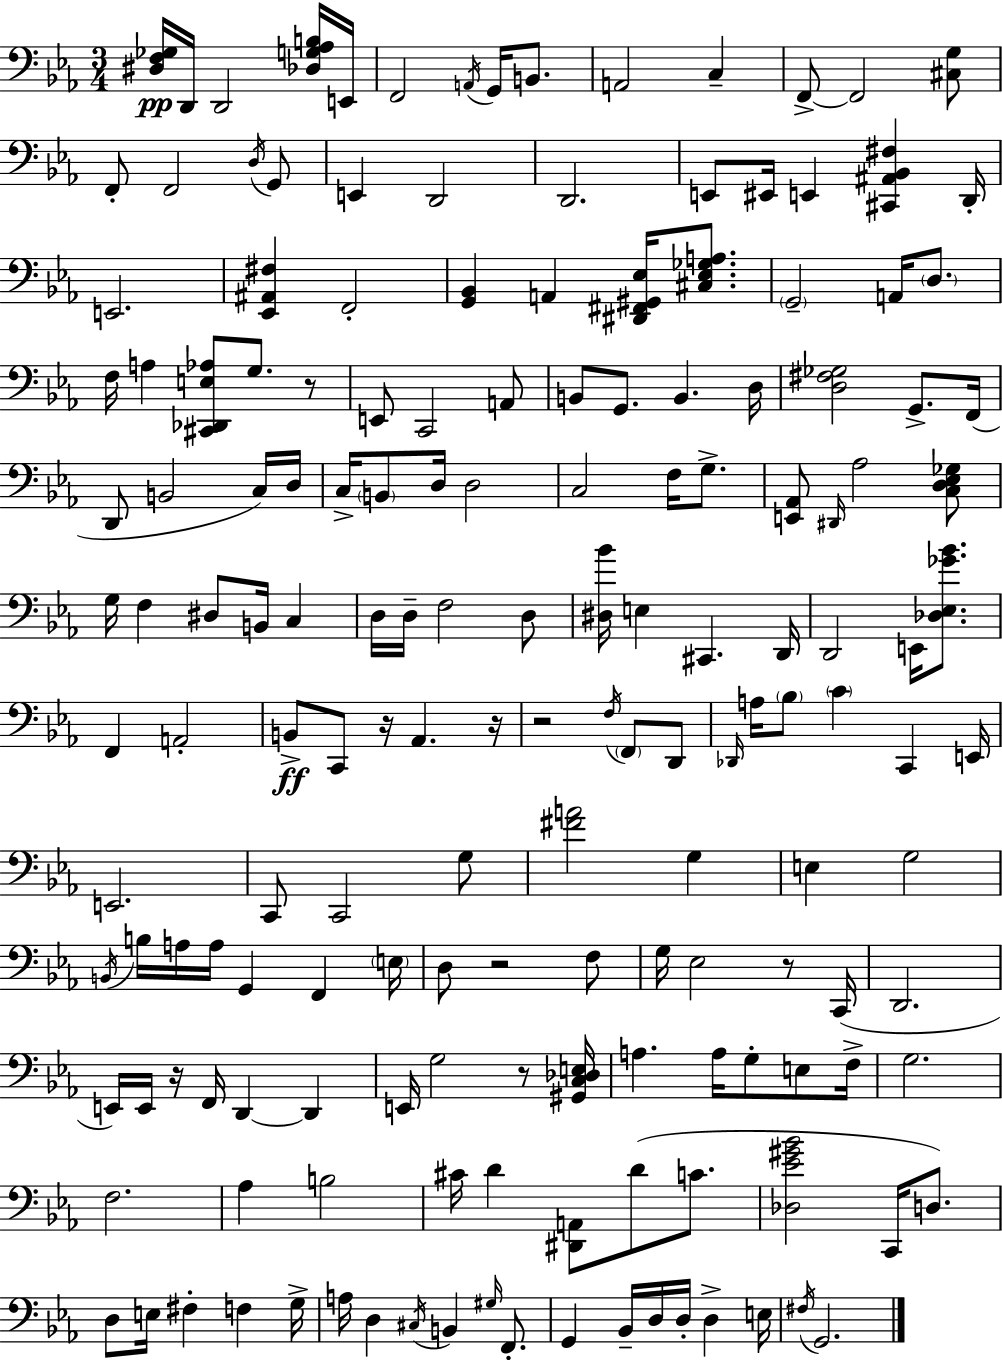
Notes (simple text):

[D#3,F3,Gb3]/s D2/s D2/h [Db3,G3,Ab3,B3]/s E2/s F2/h {A2/s} G2/s B2/e. A2/h C3/q F2/e F2/h [C#3,G3]/e F2/e F2/h {D3/s} G2/e E2/q D2/h D2/h. E2/e E#2/s E2/q [C#2,A#2,Bb2,F#3]/q D2/s E2/h. [Eb2,A#2,F#3]/q F2/h [G2,Bb2]/q A2/q [D#2,F#2,G#2,Eb3]/s [C#3,Eb3,Gb3,A3]/e. G2/h A2/s D3/e. F3/s A3/q [C#2,Db2,E3,Ab3]/e G3/e. R/e E2/e C2/h A2/e B2/e G2/e. B2/q. D3/s [D3,F#3,Gb3]/h G2/e. F2/s D2/e B2/h C3/s D3/s C3/s B2/e D3/s D3/h C3/h F3/s G3/e. [E2,Ab2]/e {D#2/s} Ab3/h [C3,D3,Eb3,Gb3]/e G3/s F3/q D#3/e B2/s C3/q D3/s D3/s F3/h D3/e [D#3,Bb4]/s E3/q C#2/q. D2/s D2/h E2/s [Db3,Eb3,Gb4,Bb4]/e. F2/q A2/h B2/e C2/e R/s Ab2/q. R/s R/h {F3/s} F2/e D2/e {Db2/s} A3/s Bb3/e C4/q C2/q E2/s E2/h. C2/e C2/h G3/e [F#4,A4]/h G3/q E3/q G3/h {B2/s} B3/s A3/s A3/s G2/q F2/q E3/s D3/e R/h F3/e G3/s Eb3/h R/e C2/s D2/h. E2/s E2/s R/s F2/s D2/q D2/q E2/s G3/h R/e [G#2,C3,Db3,E3]/s A3/q. A3/s G3/e E3/e F3/s G3/h. F3/h. Ab3/q B3/h C#4/s D4/q [D#2,A2]/e D4/e C4/e. [Db3,Eb4,G#4,Bb4]/h C2/s D3/e. D3/e E3/s F#3/q F3/q G3/s A3/s D3/q {C#3/s} B2/q {G#3/s} F2/e. G2/q Bb2/s D3/s D3/s D3/q E3/s {F#3/s} G2/h.